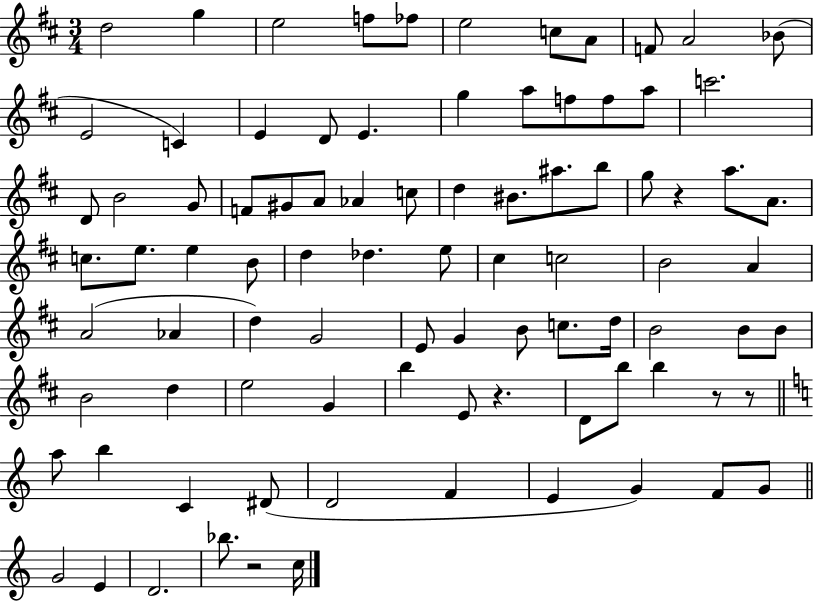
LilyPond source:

{
  \clef treble
  \numericTimeSignature
  \time 3/4
  \key d \major
  d''2 g''4 | e''2 f''8 fes''8 | e''2 c''8 a'8 | f'8 a'2 bes'8( | \break e'2 c'4) | e'4 d'8 e'4. | g''4 a''8 f''8 f''8 a''8 | c'''2. | \break d'8 b'2 g'8 | f'8 gis'8 a'8 aes'4 c''8 | d''4 bis'8. ais''8. b''8 | g''8 r4 a''8. a'8. | \break c''8. e''8. e''4 b'8 | d''4 des''4. e''8 | cis''4 c''2 | b'2 a'4 | \break a'2( aes'4 | d''4) g'2 | e'8 g'4 b'8 c''8. d''16 | b'2 b'8 b'8 | \break b'2 d''4 | e''2 g'4 | b''4 e'8 r4. | d'8 b''8 b''4 r8 r8 | \break \bar "||" \break \key a \minor a''8 b''4 c'4 dis'8( | d'2 f'4 | e'4 g'4) f'8 g'8 | \bar "||" \break \key a \minor g'2 e'4 | d'2. | bes''8. r2 c''16 | \bar "|."
}